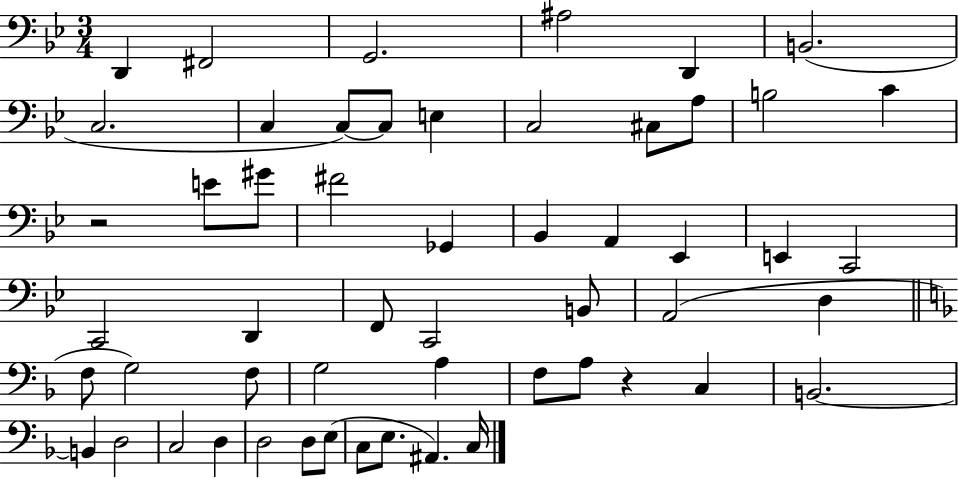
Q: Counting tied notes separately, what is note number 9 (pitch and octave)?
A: C3